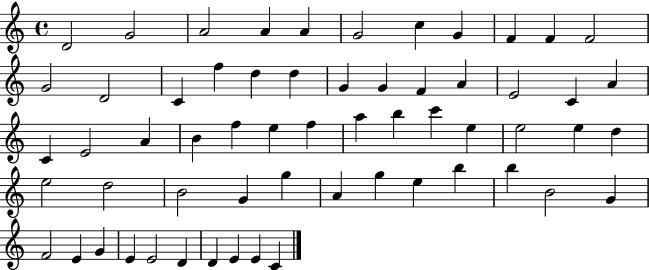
{
  \clef treble
  \time 4/4
  \defaultTimeSignature
  \key c \major
  d'2 g'2 | a'2 a'4 a'4 | g'2 c''4 g'4 | f'4 f'4 f'2 | \break g'2 d'2 | c'4 f''4 d''4 d''4 | g'4 g'4 f'4 a'4 | e'2 c'4 a'4 | \break c'4 e'2 a'4 | b'4 f''4 e''4 f''4 | a''4 b''4 c'''4 e''4 | e''2 e''4 d''4 | \break e''2 d''2 | b'2 g'4 g''4 | a'4 g''4 e''4 b''4 | b''4 b'2 g'4 | \break f'2 e'4 g'4 | e'4 e'2 d'4 | d'4 e'4 e'4 c'4 | \bar "|."
}